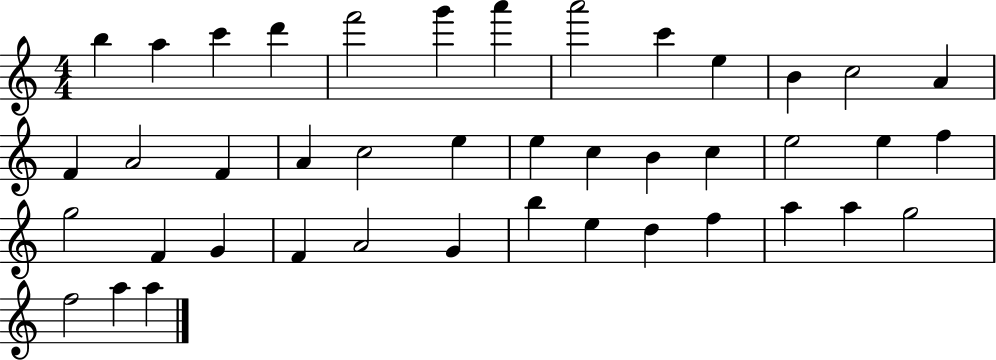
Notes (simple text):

B5/q A5/q C6/q D6/q F6/h G6/q A6/q A6/h C6/q E5/q B4/q C5/h A4/q F4/q A4/h F4/q A4/q C5/h E5/q E5/q C5/q B4/q C5/q E5/h E5/q F5/q G5/h F4/q G4/q F4/q A4/h G4/q B5/q E5/q D5/q F5/q A5/q A5/q G5/h F5/h A5/q A5/q